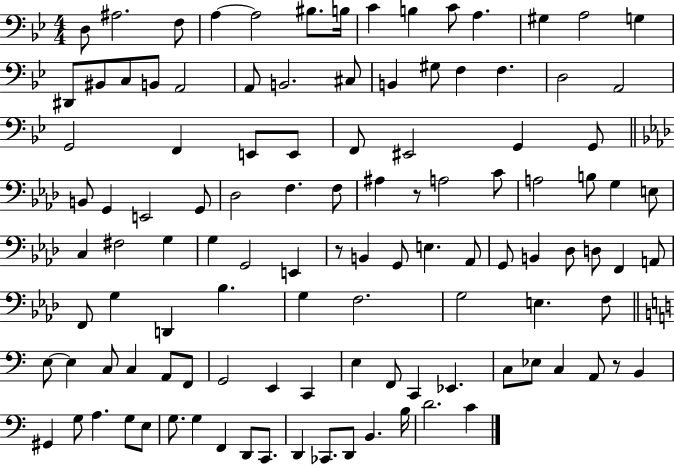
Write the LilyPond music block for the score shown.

{
  \clef bass
  \numericTimeSignature
  \time 4/4
  \key bes \major
  d8 ais2. f8 | a4~ a2 bis8. b16 | c'4 b4 c'8 a4. | gis4 a2 g4 | \break dis,8 bis,8 c8 b,8 a,2 | a,8 b,2. cis8 | b,4 gis8 f4 f4. | d2 a,2 | \break g,2 f,4 e,8 e,8 | f,8 eis,2 g,4 g,8 | \bar "||" \break \key aes \major b,8 g,4 e,2 g,8 | des2 f4. f8 | ais4 r8 a2 c'8 | a2 b8 g4 e8 | \break c4 fis2 g4 | g4 g,2 e,4 | r8 b,4 g,8 e4. aes,8 | g,8 b,4 des8 d8 f,4 a,8 | \break f,8 g4 d,4 bes4. | g4 f2. | g2 e4. f8 | \bar "||" \break \key a \minor e8~ e4 c8 c4 a,8 f,8 | g,2 e,4 c,4 | e4 f,8 c,4 ees,4. | c8 ees8 c4 a,8 r8 b,4 | \break gis,4 g8 a4. g8 e8 | g8. g4 f,4 d,8 c,8. | d,4 ces,8. d,8 b,4. b16 | d'2. c'4 | \break \bar "|."
}